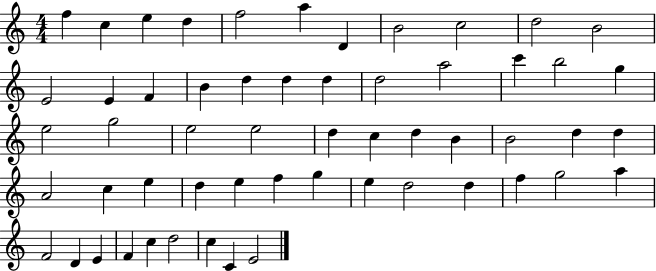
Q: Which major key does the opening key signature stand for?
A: C major